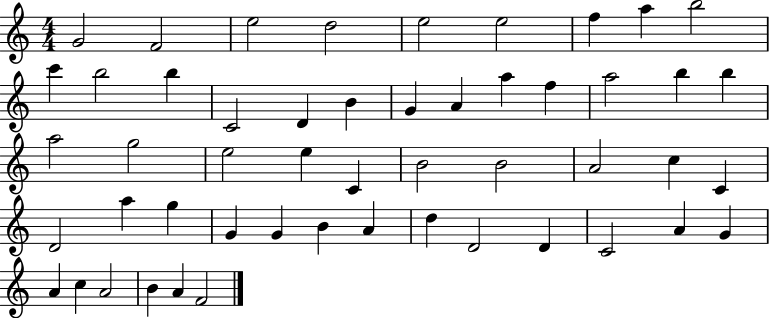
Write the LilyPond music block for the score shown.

{
  \clef treble
  \numericTimeSignature
  \time 4/4
  \key c \major
  g'2 f'2 | e''2 d''2 | e''2 e''2 | f''4 a''4 b''2 | \break c'''4 b''2 b''4 | c'2 d'4 b'4 | g'4 a'4 a''4 f''4 | a''2 b''4 b''4 | \break a''2 g''2 | e''2 e''4 c'4 | b'2 b'2 | a'2 c''4 c'4 | \break d'2 a''4 g''4 | g'4 g'4 b'4 a'4 | d''4 d'2 d'4 | c'2 a'4 g'4 | \break a'4 c''4 a'2 | b'4 a'4 f'2 | \bar "|."
}